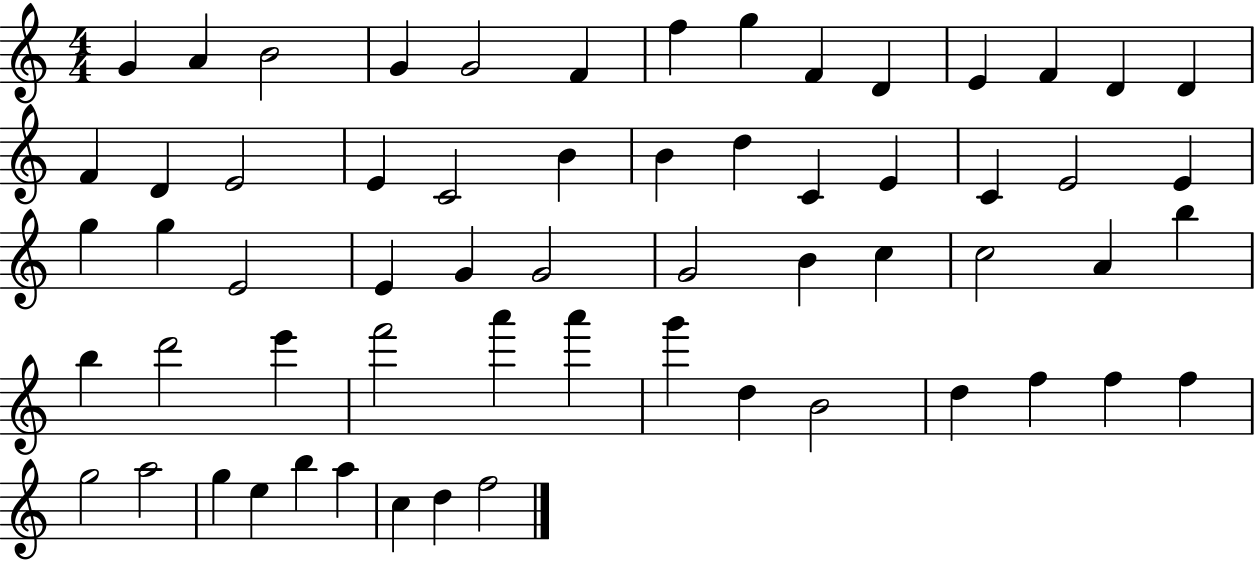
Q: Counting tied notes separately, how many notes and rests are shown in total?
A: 61